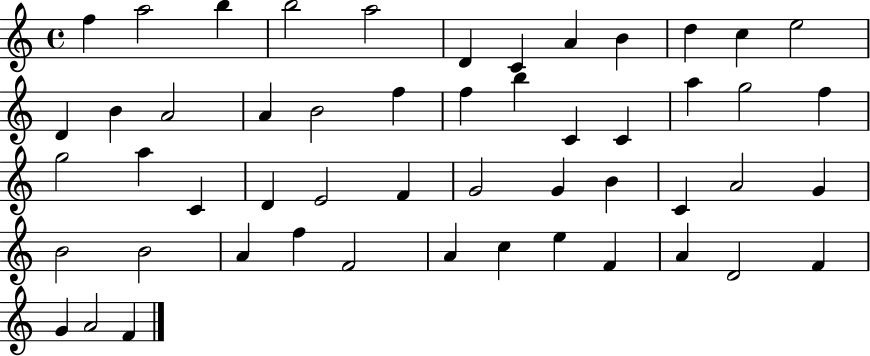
F5/q A5/h B5/q B5/h A5/h D4/q C4/q A4/q B4/q D5/q C5/q E5/h D4/q B4/q A4/h A4/q B4/h F5/q F5/q B5/q C4/q C4/q A5/q G5/h F5/q G5/h A5/q C4/q D4/q E4/h F4/q G4/h G4/q B4/q C4/q A4/h G4/q B4/h B4/h A4/q F5/q F4/h A4/q C5/q E5/q F4/q A4/q D4/h F4/q G4/q A4/h F4/q